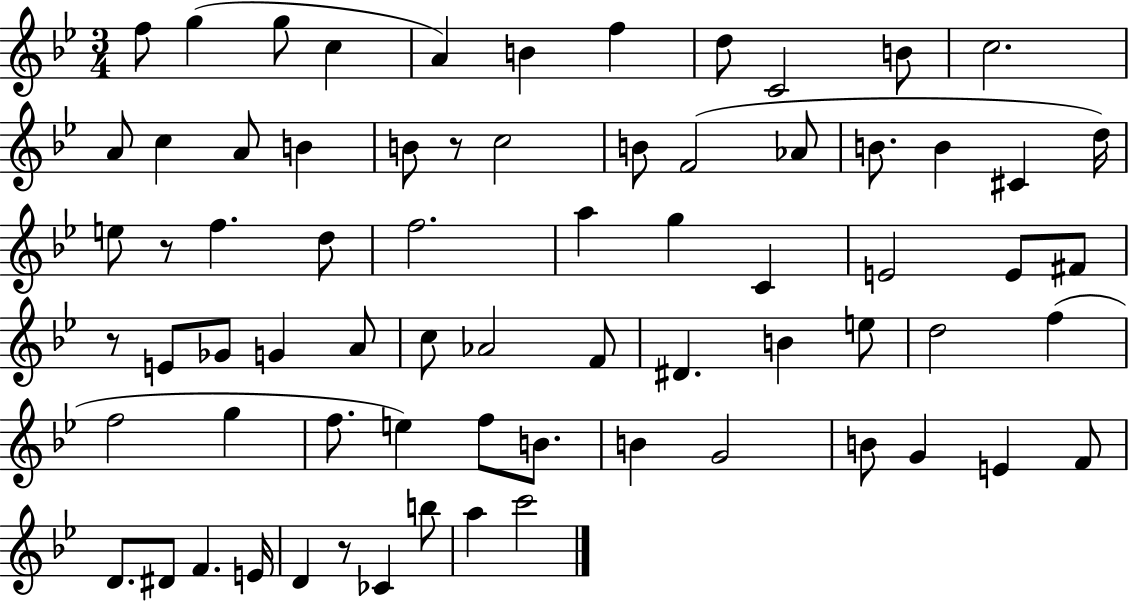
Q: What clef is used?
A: treble